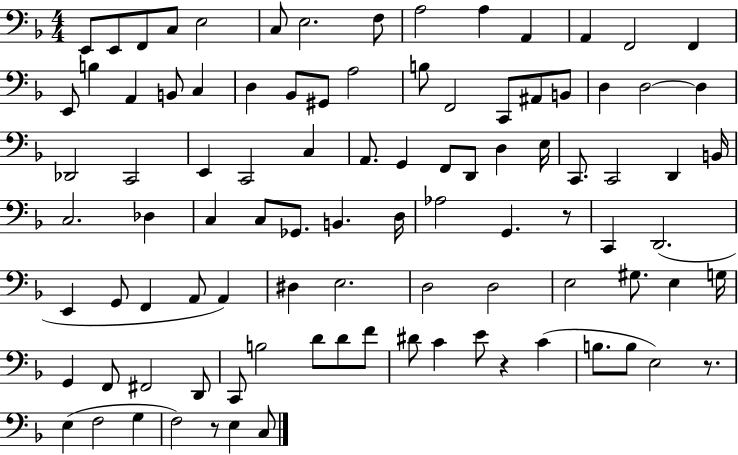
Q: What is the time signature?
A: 4/4